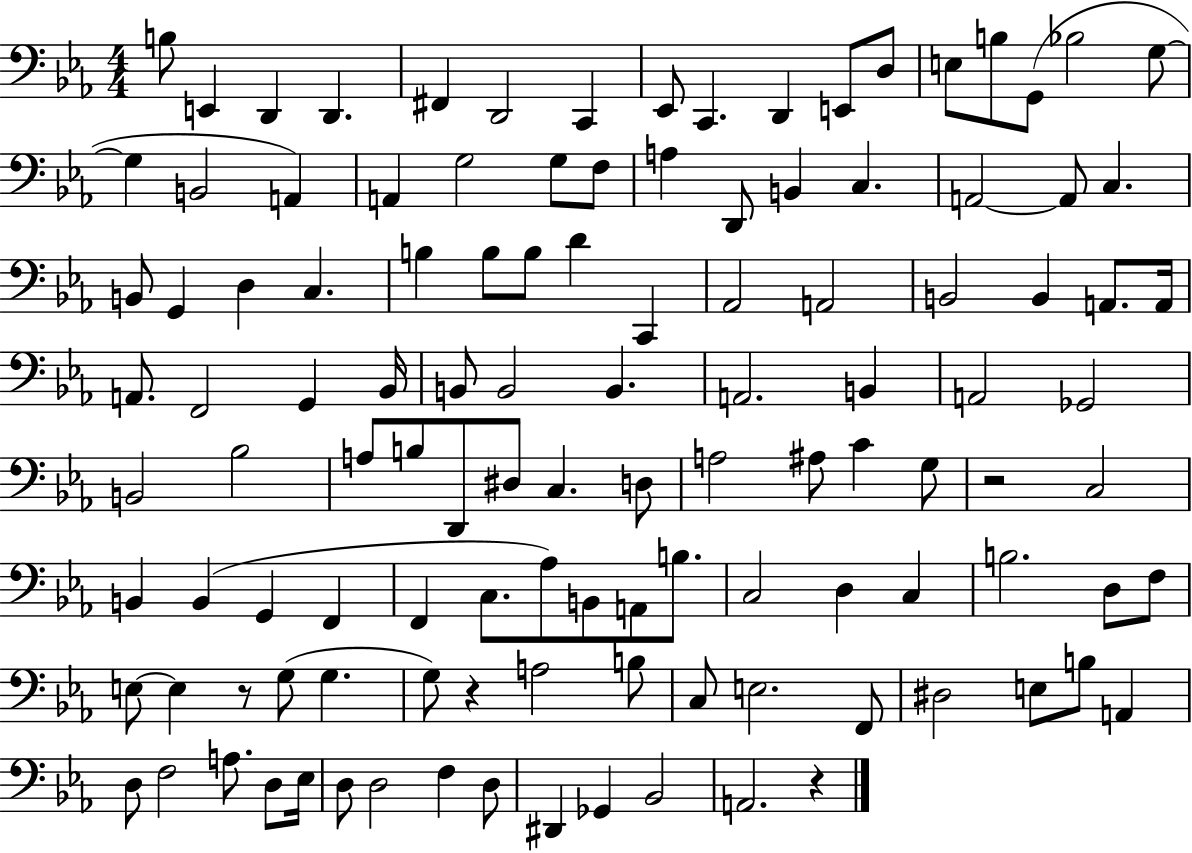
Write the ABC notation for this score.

X:1
T:
M:4/4
L:1/8
K:Eb clef=bass
=B, =E,,2 D,,2 D,,3 | ^F,,2 D,,4 C,,2 | E,, C,,3 D,,2 =E,, D, | =E, =B, (G,, _B,4 G,- |
G,2 =B,,4 =A,,2) | =A,,2 G,4 G, F, | =A,2 D,, =B,,2 C,3 | =A,,4- =A,, C,3 |
=B,, G,,2 D,2 C,3 | =B,2 =B, =B, D2 C,,2 | A,,4 =A,,4 | =B,,4 =B,,2 =A,,3/2 =A,,/2 |
=A,,3/2 F,,4 G,,2 B,,/2 | =B,, =B,,4 =B,,3 | =A,,6 =B,,2 | =A,,4 _G,,4 |
=B,,4 _B,4 | =A, =B, D,, ^D, C,3 =D, | =A,4 ^A, C2 G, | z4 C,4 |
=B,,2 (=B,,2 G,,2 F,,2 | F,,2 C,3/2 A,) =B,, =A,, =B,3/2 | C,4 D,2 C,2 | =B,6 D, F, |
=E,- =E,2 z (G, G,3 | G,) z2 =A,4 =B, | C, =E,6 F,, | ^D,4 =E, =B, =A,,2 |
D, F,4 =A,3/2 D, E,/2 | D, D,4 F,2 D, | ^D,,2 _G,,2 B,,4 | =A,,6 z2 |]